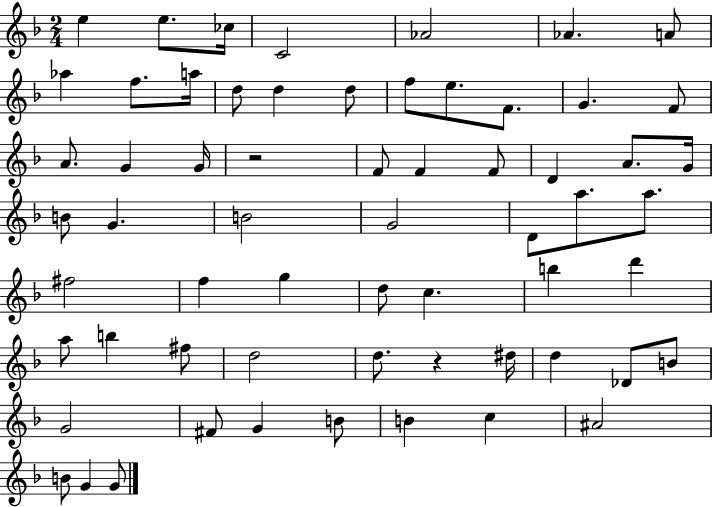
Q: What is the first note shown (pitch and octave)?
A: E5